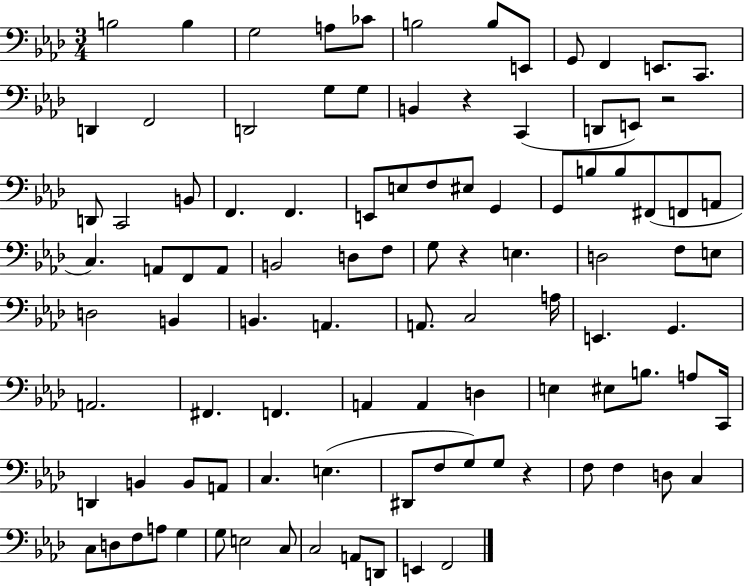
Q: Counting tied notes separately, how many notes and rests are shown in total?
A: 100